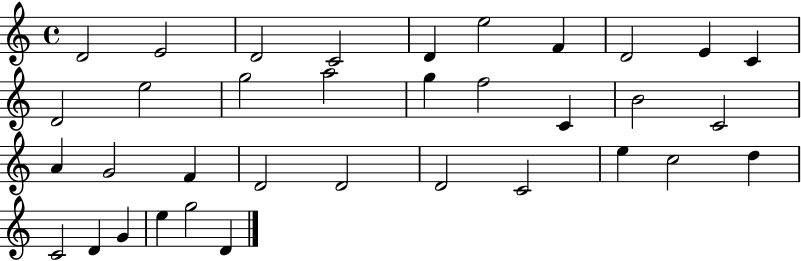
{
  \clef treble
  \time 4/4
  \defaultTimeSignature
  \key c \major
  d'2 e'2 | d'2 c'2 | d'4 e''2 f'4 | d'2 e'4 c'4 | \break d'2 e''2 | g''2 a''2 | g''4 f''2 c'4 | b'2 c'2 | \break a'4 g'2 f'4 | d'2 d'2 | d'2 c'2 | e''4 c''2 d''4 | \break c'2 d'4 g'4 | e''4 g''2 d'4 | \bar "|."
}